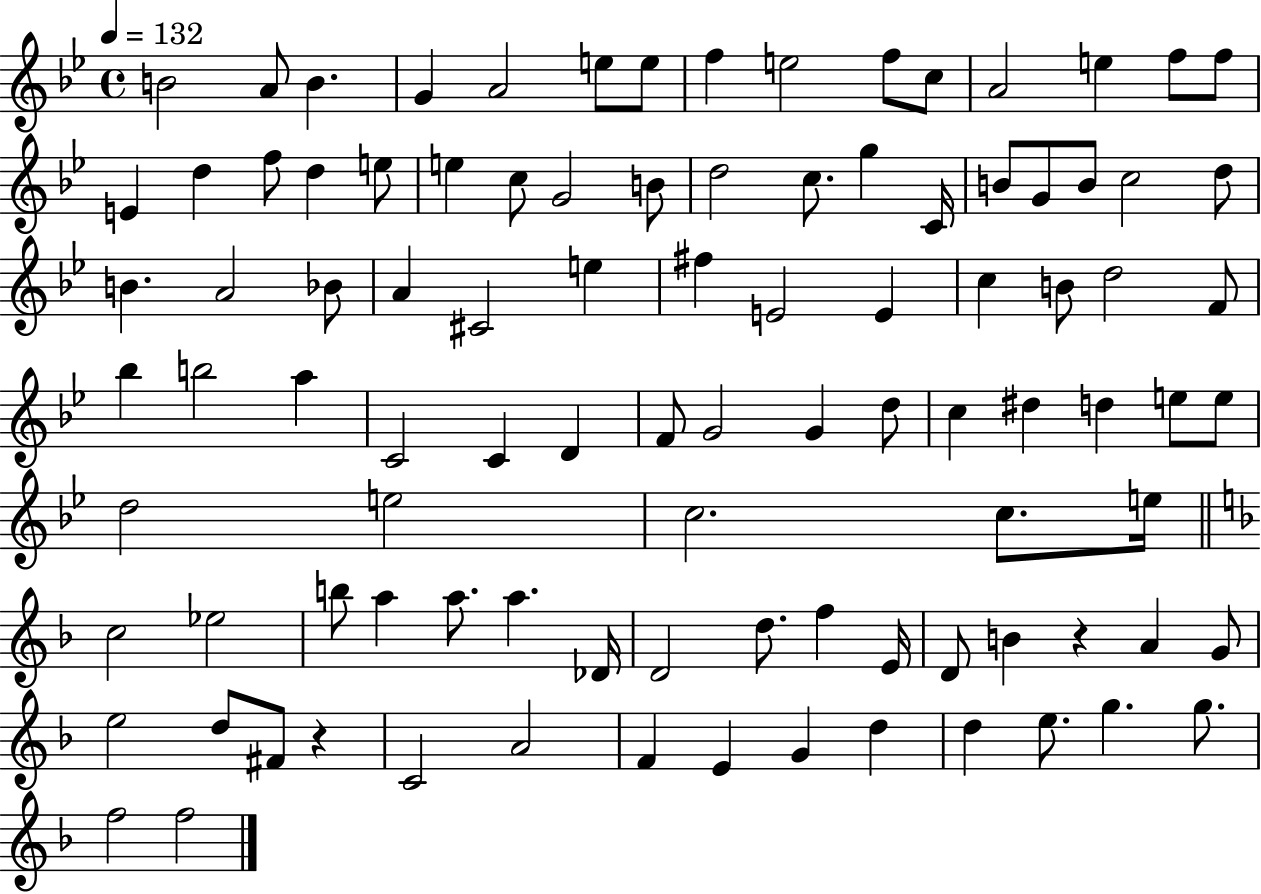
{
  \clef treble
  \time 4/4
  \defaultTimeSignature
  \key bes \major
  \tempo 4 = 132
  b'2 a'8 b'4. | g'4 a'2 e''8 e''8 | f''4 e''2 f''8 c''8 | a'2 e''4 f''8 f''8 | \break e'4 d''4 f''8 d''4 e''8 | e''4 c''8 g'2 b'8 | d''2 c''8. g''4 c'16 | b'8 g'8 b'8 c''2 d''8 | \break b'4. a'2 bes'8 | a'4 cis'2 e''4 | fis''4 e'2 e'4 | c''4 b'8 d''2 f'8 | \break bes''4 b''2 a''4 | c'2 c'4 d'4 | f'8 g'2 g'4 d''8 | c''4 dis''4 d''4 e''8 e''8 | \break d''2 e''2 | c''2. c''8. e''16 | \bar "||" \break \key d \minor c''2 ees''2 | b''8 a''4 a''8. a''4. des'16 | d'2 d''8. f''4 e'16 | d'8 b'4 r4 a'4 g'8 | \break e''2 d''8 fis'8 r4 | c'2 a'2 | f'4 e'4 g'4 d''4 | d''4 e''8. g''4. g''8. | \break f''2 f''2 | \bar "|."
}